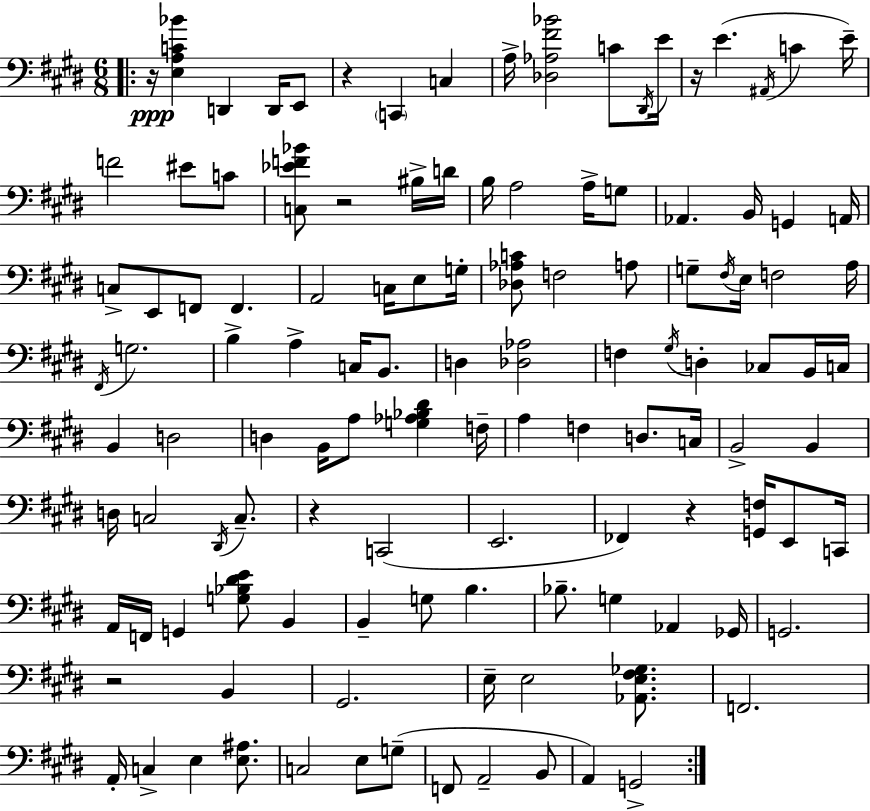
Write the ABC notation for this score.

X:1
T:
M:6/8
L:1/8
K:E clef=bass
|: !ppp!z/2 [E,A,=C_B]2 =D,,2 =D,,/2 E,, | z2 =C,,2 =C,2 | !accent!A,/2 [_D,_A,F_B]4 =C {/^D,,/2} E/2 | z/2 (E3 {/^A,,/2} =C2 !tenuto!E/2) |
=F4 ^E =C | [=C,_E=F_B] z4 !accent!^B,/2 =D/2 | B,/2 A,4 !accent!A,/2 =G, | _A,,3 B,,/2 =G,,2 =A,,/2 |
!accent!=C, E,, =F,, =F,,3 | A,,4 =C,/2 E, .=G,/2 | [_D,_A,=C] =F,4 =A, | !tenuto!=G, {/F,/2} E,/2 =F,4 A,/2 |
{/F,,/2} =G,6 | !accent!B,2 !accent!A,2 =C,/2 B,,3/2 | =D,2 [_D,_A,]4 | =F,2 {/G,/2} .=D,2 _C, B,,/2 =C,/2 |
B,,2 =D,4 | =D,2 B,,/2 A, [=G,_A,_B,^D]2 !tenuto!=F,/2 | A,2 =F,2 =D,3/2 =C,/2 | !accent!B,,4 B,,2 |
=D,/2 =C,4 {/^D,,/2} !tenuto!=C,3/2 | z2 (=C,,4 | E,,6 | _F,,2) z2 [=G,,=F,]/2 E,, =C,,/2 |
A,,/2 =F,,/2 =G,,2 [=G,_B,DE] =B,,2 | !tenuto!B,,2 =G, B,3 | !tenuto!_B,3/2 =G,2 _A,,2 _G,,/2 | =G,,6 |
z4 B,,2 | G,,6 | !tenuto!E,/2 E,4 [_A,,E,F,_G,]3/2 | =F,,6 |
.A,,/2 !accent!=C,2 E,2 [E,^A,]3/2 | =C,4 E, (!tenuto!=G, | =F,, !tenuto!A,,4 B,, | A,,2) !accent!=G,,4 :|